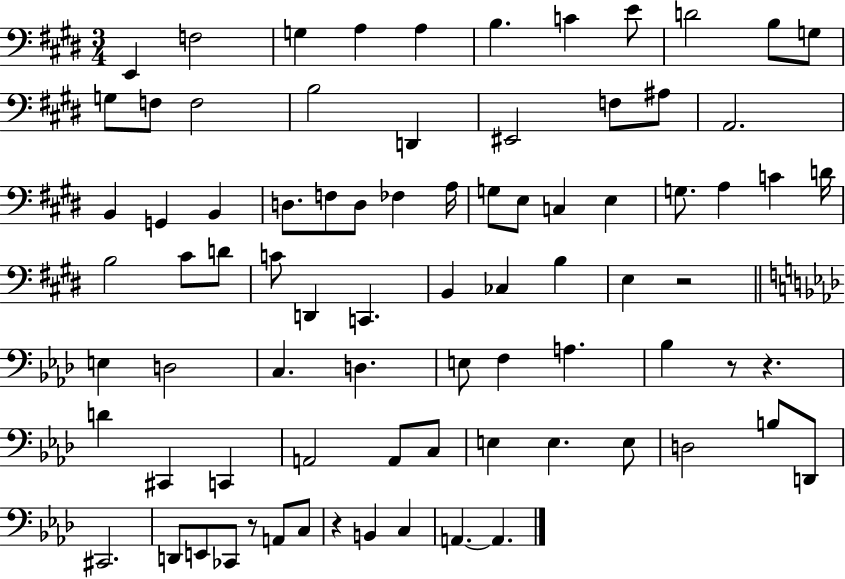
{
  \clef bass
  \numericTimeSignature
  \time 3/4
  \key e \major
  e,4 f2 | g4 a4 a4 | b4. c'4 e'8 | d'2 b8 g8 | \break g8 f8 f2 | b2 d,4 | eis,2 f8 ais8 | a,2. | \break b,4 g,4 b,4 | d8. f8 d8 fes4 a16 | g8 e8 c4 e4 | g8. a4 c'4 d'16 | \break b2 cis'8 d'8 | c'8 d,4 c,4. | b,4 ces4 b4 | e4 r2 | \break \bar "||" \break \key f \minor e4 d2 | c4. d4. | e8 f4 a4. | bes4 r8 r4. | \break d'4 cis,4 c,4 | a,2 a,8 c8 | e4 e4. e8 | d2 b8 d,8 | \break cis,2. | d,8 e,8 ces,8 r8 a,8 c8 | r4 b,4 c4 | a,4.~ a,4. | \break \bar "|."
}